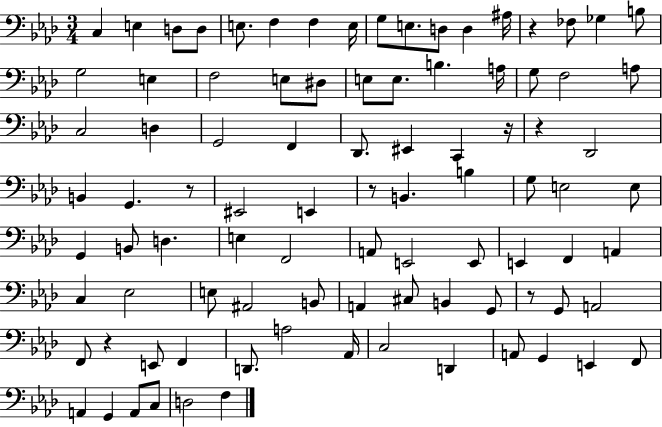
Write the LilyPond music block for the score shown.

{
  \clef bass
  \numericTimeSignature
  \time 3/4
  \key aes \major
  c4 e4 d8 d8 | e8. f4 f4 e16 | g8 e8. d8 d4 ais16 | r4 fes8 ges4 b8 | \break g2 e4 | f2 e8 dis8 | e8 e8. b4. a16 | g8 f2 a8 | \break c2 d4 | g,2 f,4 | des,8. eis,4 c,4 r16 | r4 des,2 | \break b,4 g,4. r8 | eis,2 e,4 | r8 b,4. b4 | g8 e2 e8 | \break g,4 b,8 d4. | e4 f,2 | a,8 e,2 e,8 | e,4 f,4 a,4 | \break c4 ees2 | e8 ais,2 b,8 | a,4 cis8 b,4 g,8 | r8 g,8 a,2 | \break f,8 r4 e,8 f,4 | d,8. a2 aes,16 | c2 d,4 | a,8 g,4 e,4 f,8 | \break a,4 g,4 a,8 c8 | d2 f4 | \bar "|."
}